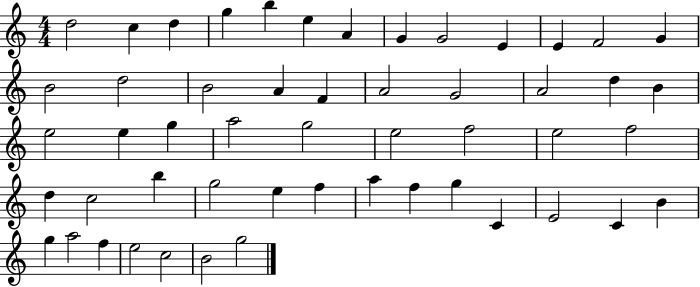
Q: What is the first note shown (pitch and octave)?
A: D5